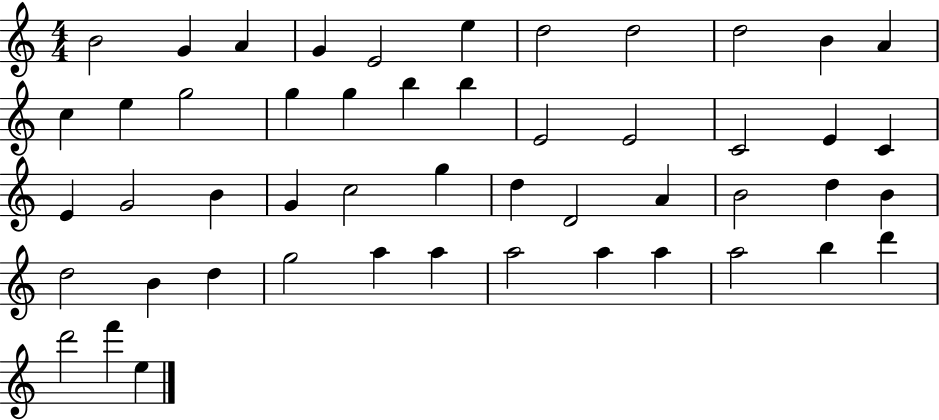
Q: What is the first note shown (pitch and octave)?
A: B4